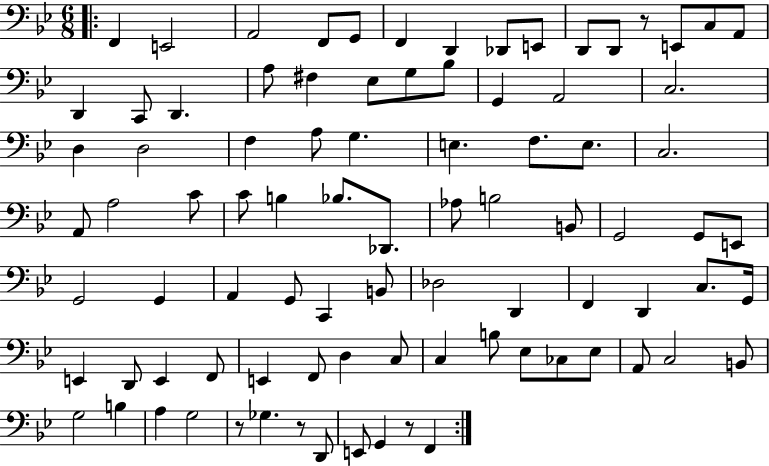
{
  \clef bass
  \numericTimeSignature
  \time 6/8
  \key bes \major
  \repeat volta 2 { \bar ".|:" f,4 e,2 | a,2 f,8 g,8 | f,4 d,4 des,8 e,8 | d,8 d,8 r8 e,8 c8 a,8 | \break d,4 c,8 d,4. | a8 fis4 ees8 g8 bes8 | g,4 a,2 | c2. | \break d4 d2 | f4 a8 g4. | e4. f8. e8. | c2. | \break a,8 a2 c'8 | c'8 b4 bes8. des,8. | aes8 b2 b,8 | g,2 g,8 e,8 | \break g,2 g,4 | a,4 g,8 c,4 b,8 | des2 d,4 | f,4 d,4 c8. g,16 | \break e,4 d,8 e,4 f,8 | e,4 f,8 d4 c8 | c4 b8 ees8 ces8 ees8 | a,8 c2 b,8 | \break g2 b4 | a4 g2 | r8 ges4. r8 d,8 | e,8 g,4 r8 f,4 | \break }
}